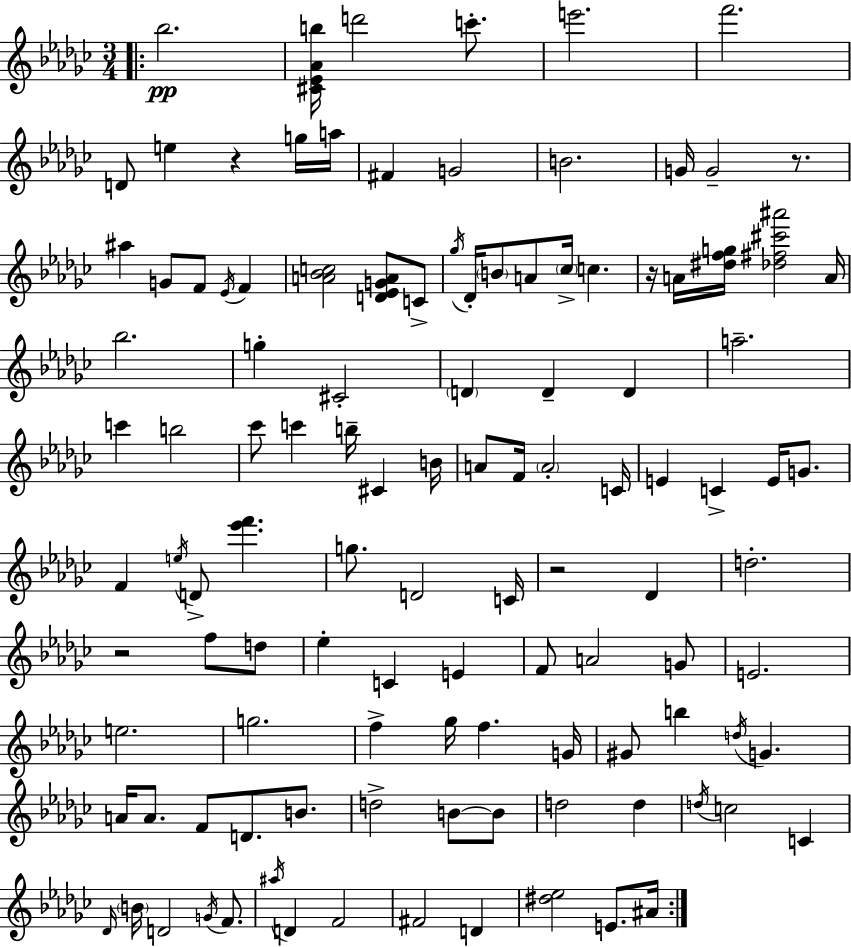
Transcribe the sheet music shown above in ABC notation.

X:1
T:
M:3/4
L:1/8
K:Ebm
|: !pp!b6 | [^CEA=b]/2 =d'4 .=c'3/2 | =e'6 | f'6 |
=D =e2 z2 =g/2 =a/2 | ^F2 =G4 | =B6 | =G/2 !tenuto!=G4 z3/2 |
^a2 =G F {/E/2} F2 | [=AB=c]4 [=DE=G=A] !accent!=C | {/g/2} .D/2 =B =A !accent!c/2 =c3 | z/2 =A/2 [^df=g]/2 [_d^f^c'^a']4 =A/2 |
b6 | .=g2 .^C4 | =D2 !tenuto!=D2 =D2 | !tenuto!=a6 |
=c'2 =b4 | c' =c'2 !tenuto!=b/2 ^C2 =B/2 | =A F/2 .=A4 =C/2 | =E2 !accent!=C2 =E/2 =G3/2 |
F2 {/=e/2} !accent!=D [_e'f']3 | =g3/2 =D4 =C/2 | z4 D2 | .=d6 |
z4 f =d | .e2 =C2 =E2 | F =A4 =G | =E6 |
=e6 | =g6 | !accent!f2 g/2 f3 =G/2 | ^G =b2 {/=d/2} =G3 |
=A/2 =A3/2 F =D3/2 =B3/2 | !accent!=d4 =B- =B | =d4 =d2 | {/=d/2} =c4 =C2 |
{D/2} =B/2 =D4 {/=G/2} F3/2 | {/^a/2} =D2 F4 | ^F4 =D2 | [^de]4 =E3/2 ^A/2 :|